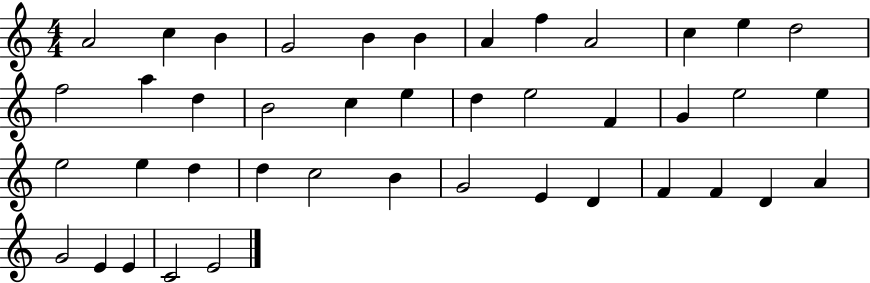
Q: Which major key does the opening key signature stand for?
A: C major